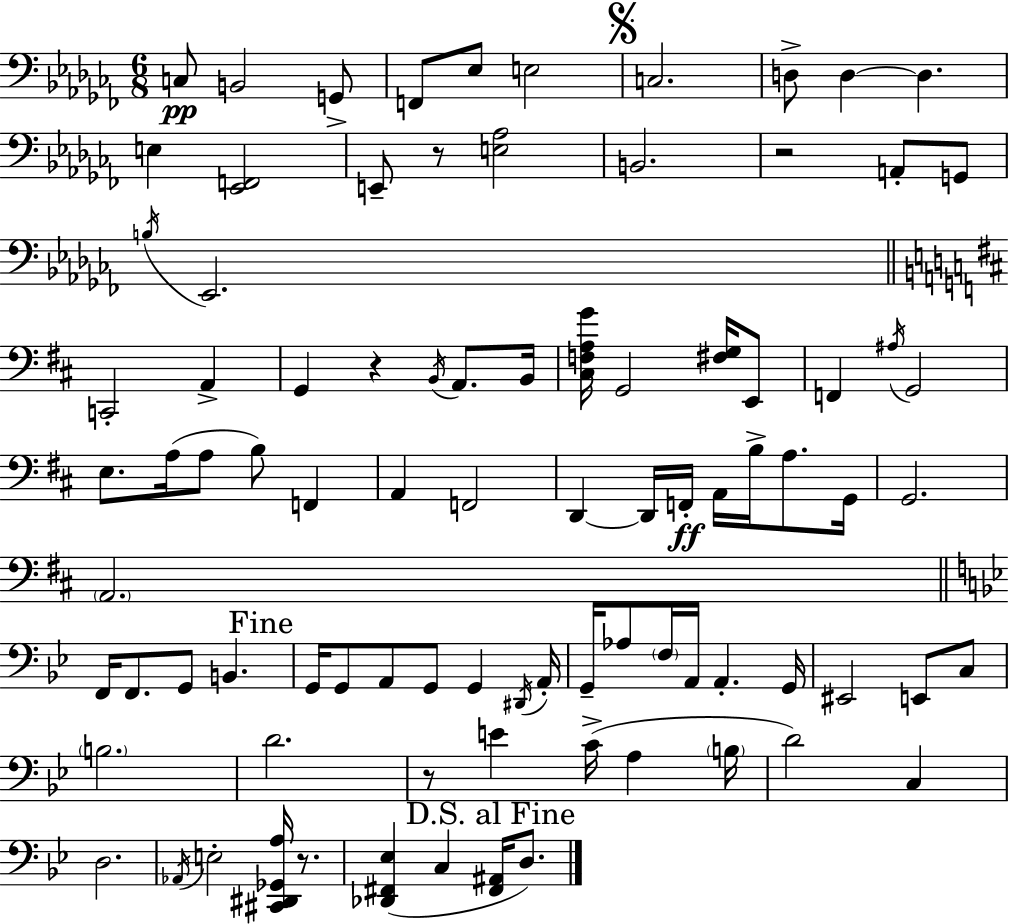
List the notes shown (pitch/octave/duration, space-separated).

C3/e B2/h G2/e F2/e Eb3/e E3/h C3/h. D3/e D3/q D3/q. E3/q [Eb2,F2]/h E2/e R/e [E3,Ab3]/h B2/h. R/h A2/e G2/e {B3/s} Eb2/h. C2/h A2/q G2/q R/q {B2/s} A2/e. B2/s [C#3,F3,A3,G4]/s G2/h [F#3,G3]/s E2/e F2/q {A#3/s} G2/h E3/e. A3/s A3/e B3/e F2/q A2/q F2/h D2/q D2/s F2/s A2/s B3/s A3/e. G2/s G2/h. A2/h. F2/s F2/e. G2/e B2/q. G2/s G2/e A2/e G2/e G2/q {D#2/s} A2/s G2/s Ab3/e F3/s A2/s A2/q. G2/s E#2/h E2/e C3/e B3/h. D4/h. R/e E4/q C4/s A3/q B3/s D4/h C3/q D3/h. {Ab2/s} E3/h [C#2,D#2,Gb2,A3]/s R/e. [Db2,F#2,Eb3]/q C3/q [F#2,A#2]/s D3/e.